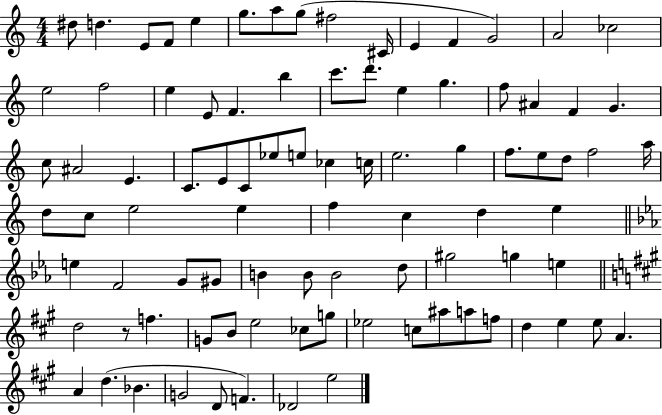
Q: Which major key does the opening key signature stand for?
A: C major